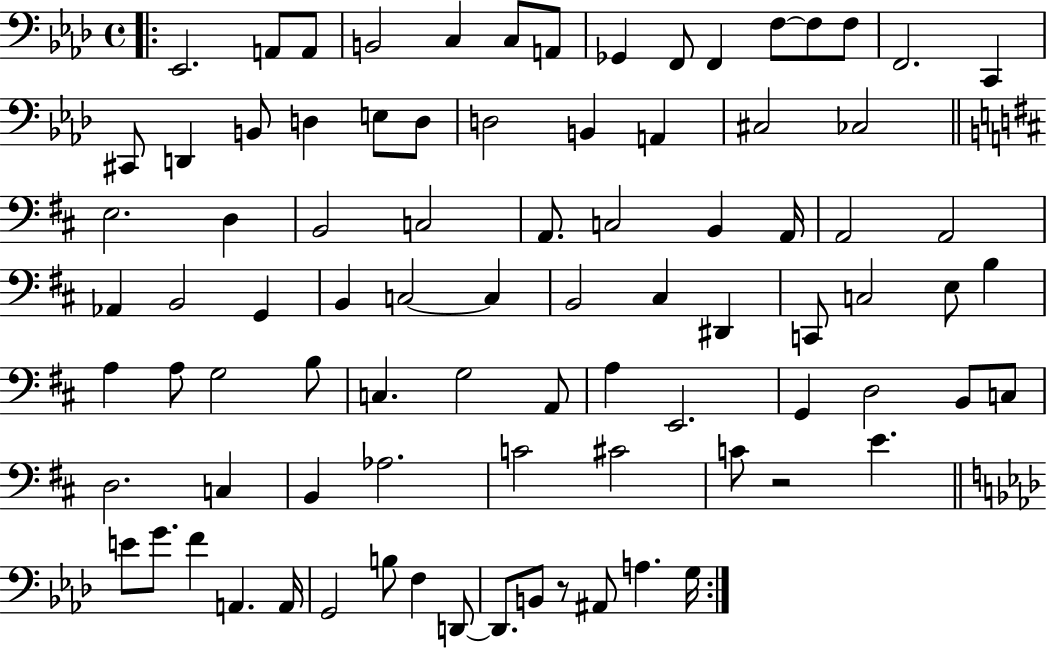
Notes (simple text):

Eb2/h. A2/e A2/e B2/h C3/q C3/e A2/e Gb2/q F2/e F2/q F3/e F3/e F3/e F2/h. C2/q C#2/e D2/q B2/e D3/q E3/e D3/e D3/h B2/q A2/q C#3/h Cb3/h E3/h. D3/q B2/h C3/h A2/e. C3/h B2/q A2/s A2/h A2/h Ab2/q B2/h G2/q B2/q C3/h C3/q B2/h C#3/q D#2/q C2/e C3/h E3/e B3/q A3/q A3/e G3/h B3/e C3/q. G3/h A2/e A3/q E2/h. G2/q D3/h B2/e C3/e D3/h. C3/q B2/q Ab3/h. C4/h C#4/h C4/e R/h E4/q. E4/e G4/e. F4/q A2/q. A2/s G2/h B3/e F3/q D2/e D2/e. B2/e R/e A#2/e A3/q. G3/s